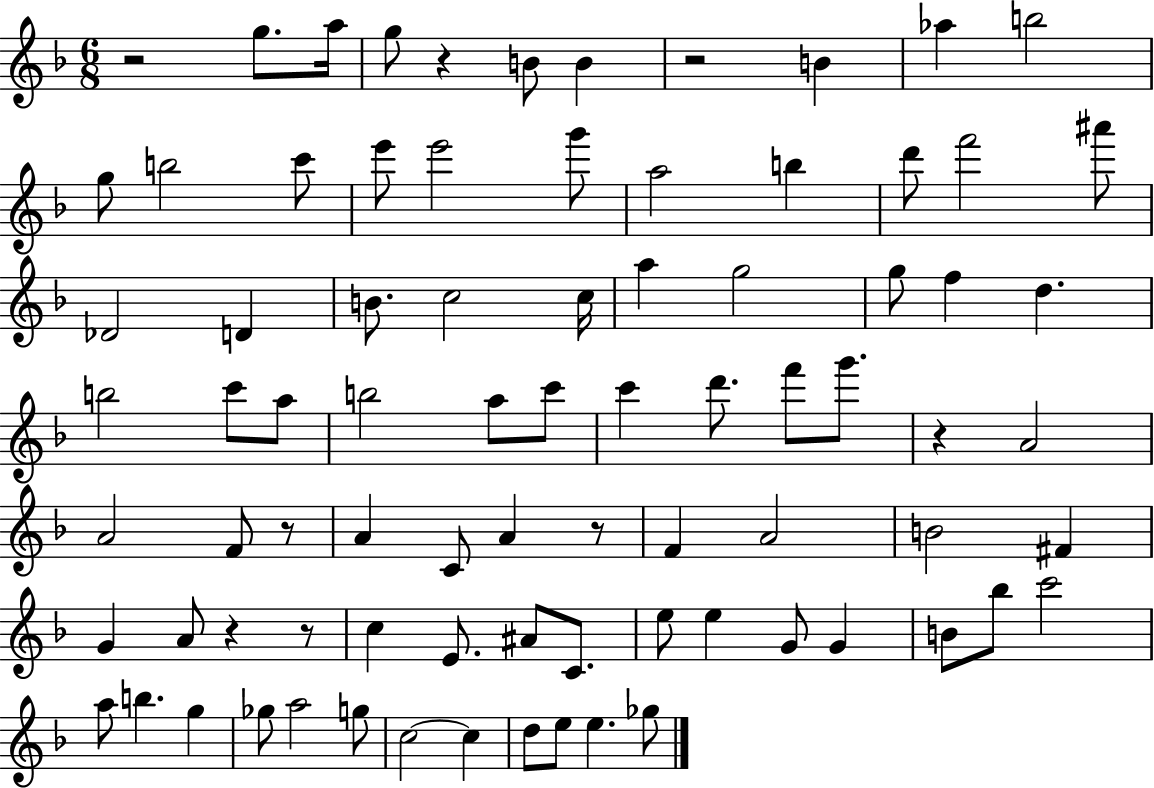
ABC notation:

X:1
T:
M:6/8
L:1/8
K:F
z4 g3/2 a/2 | g z2 =B =B2 | z4 =B2 | _a2 =b4 |
g =b4 c' | e' e'4 g' | a4 =b2 | d' f'4 ^a' |
_D4 =D2 | =B3/2 c4 c/2 | a2 g4 | g f2 d3 |
=b4 c' a | =b4 a c' | c'2 d'3/2 f' g'3/2 | z2 A4 |
A4 F z | A2 C A2 z | F2 A4 | =B4 ^F2 |
G2 A z2 z | c2 E3/2 ^A C3/2 | e e2 G G2 | =B _b c'4 |
a =b3 g2 | _g a4 =g | c4- c2 | d e e3 _g |]